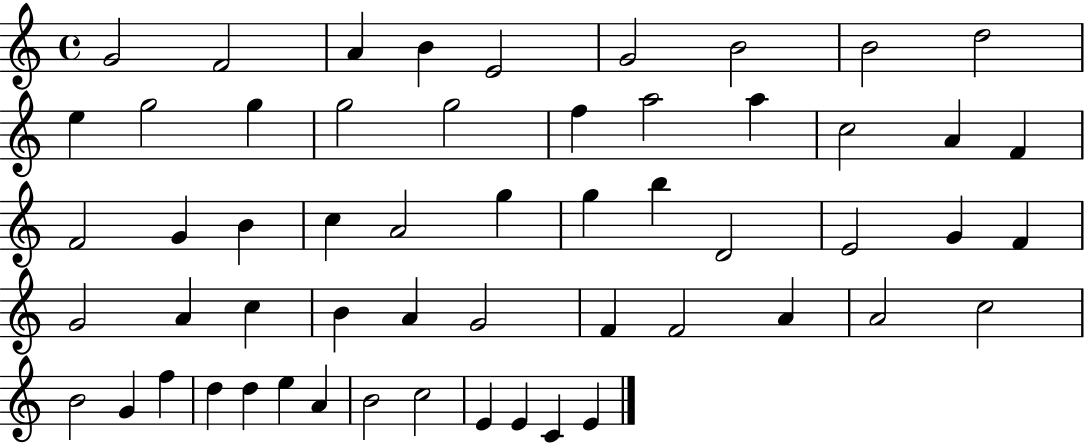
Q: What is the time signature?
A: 4/4